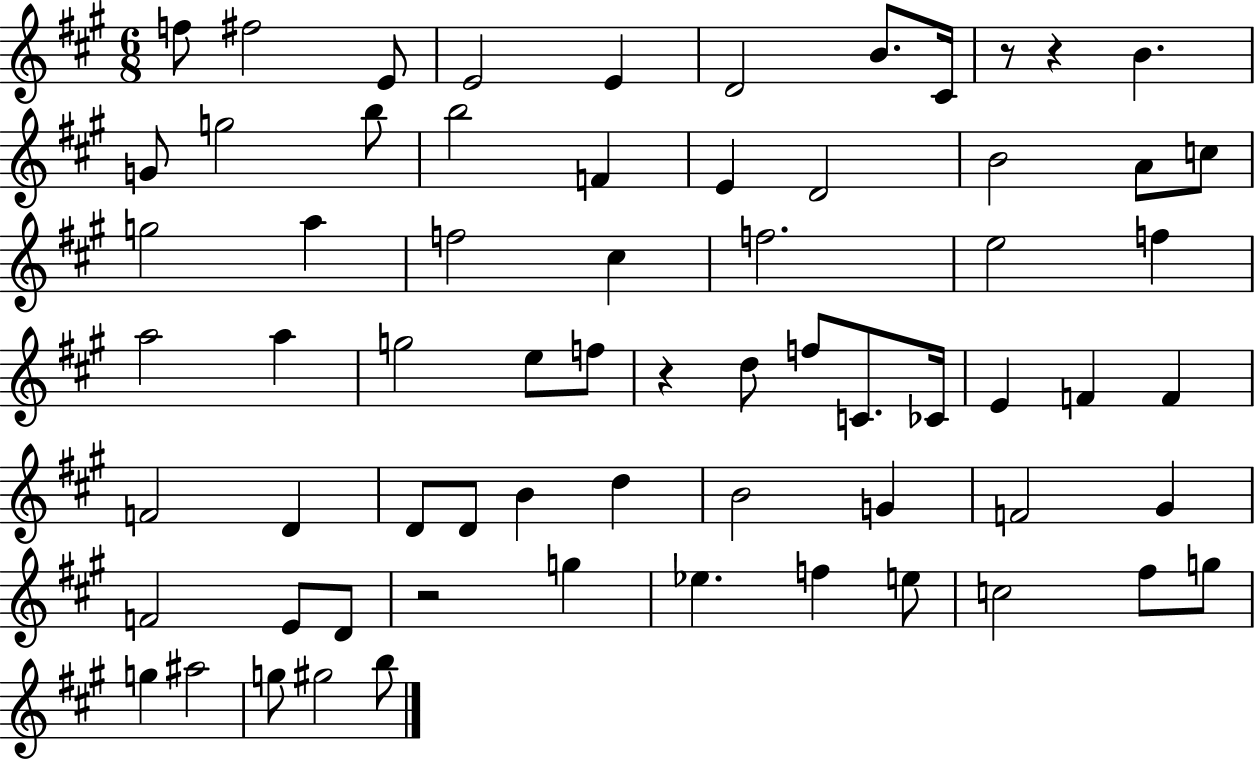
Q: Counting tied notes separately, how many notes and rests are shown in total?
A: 67